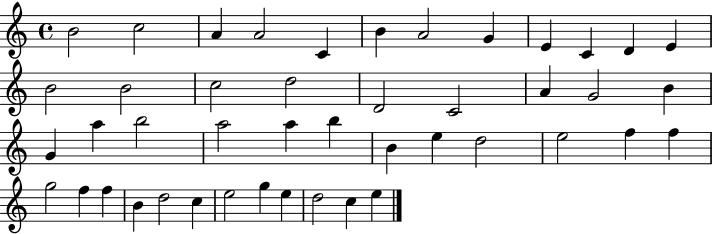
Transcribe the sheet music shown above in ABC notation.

X:1
T:
M:C
L:1/8
K:C
B4 c4 | A2 A4 C2 | B2 A4 G2 | E2 C2 D2 E2 |
B4 B4 | c4 d4 | D4 C4 | A2 G4 B2 |
G2 a2 b4 | a4 a2 b2 | B2 e2 d4 | e4 f2 f2 |
g4 f2 f2 | B2 d4 c2 | e4 g2 e2 | d4 c2 e2 |]